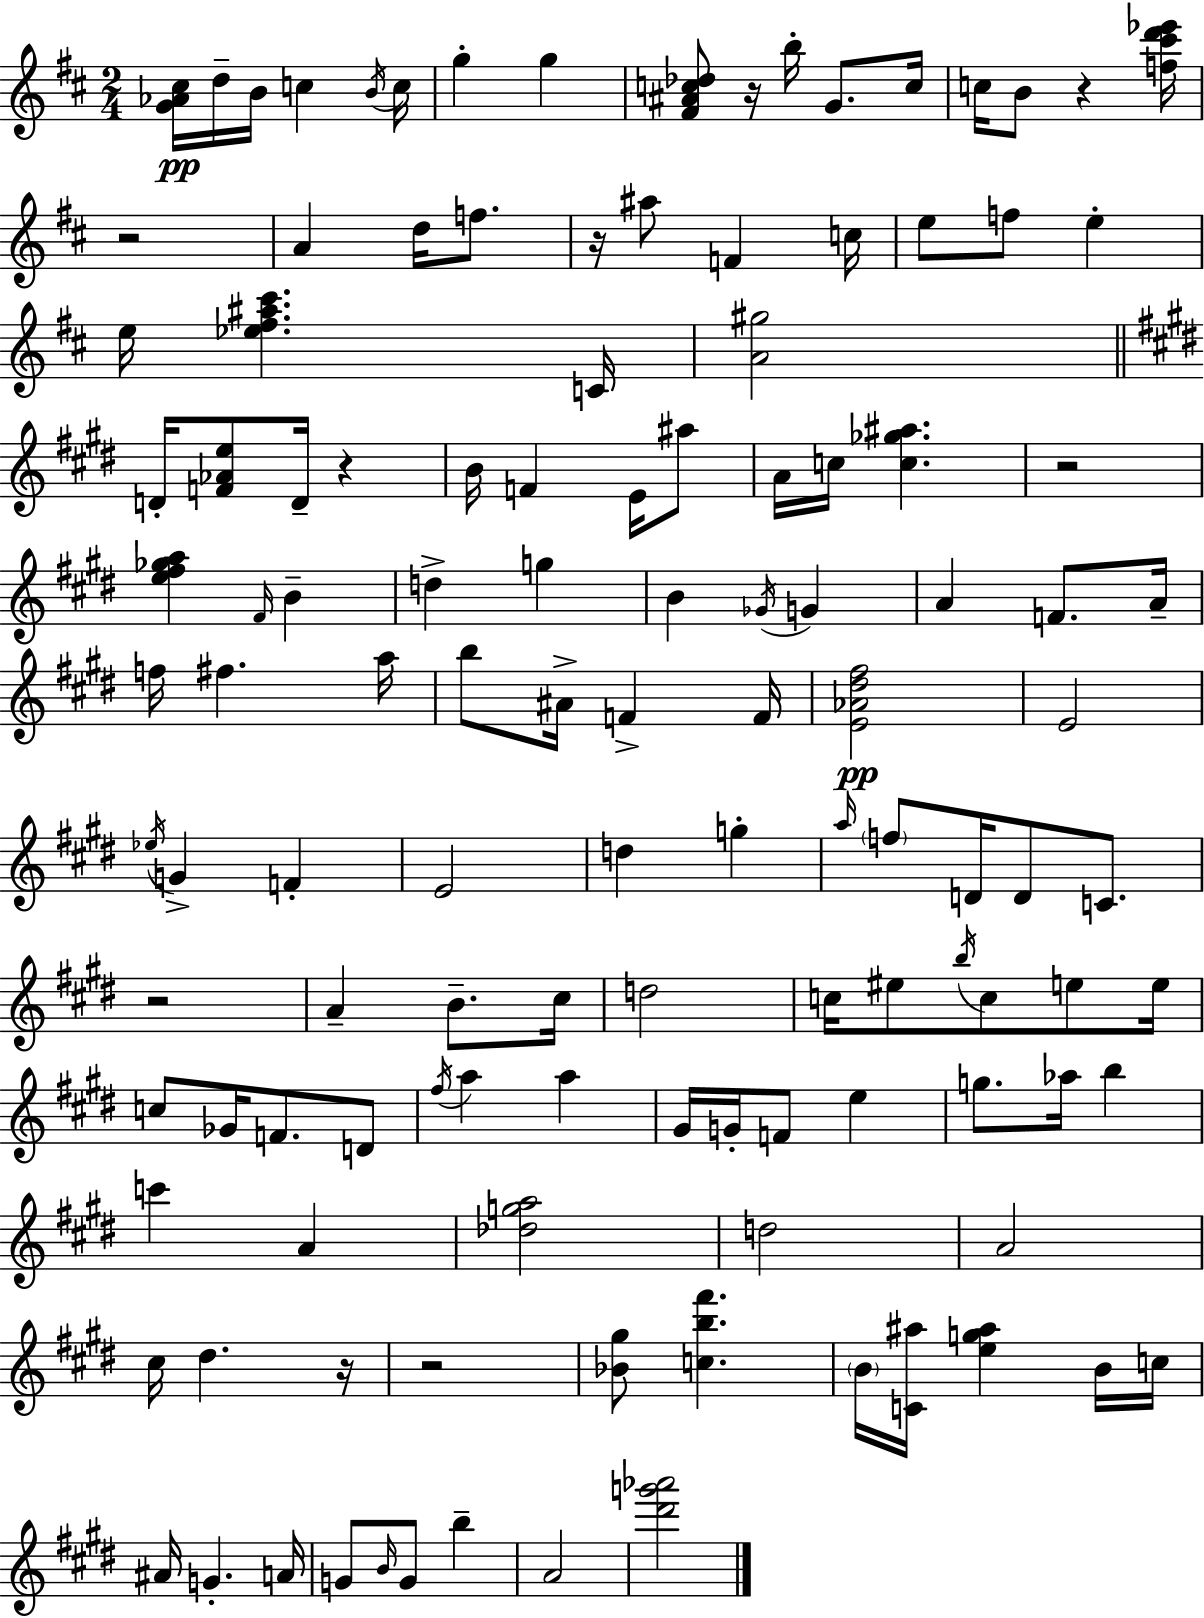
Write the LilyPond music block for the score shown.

{
  \clef treble
  \numericTimeSignature
  \time 2/4
  \key d \major
  <g' aes' cis''>16\pp d''16-- b'16 c''4 \acciaccatura { b'16 } c''16 | g''4-. g''4 | <fis' ais' c'' des''>8 r16 b''16-. g'8. c''16 | c''16 b'8 r4 <f'' cis''' d''' ees'''>16 | \break r2 | a'4 d''16 f''8. | r16 ais''8 f'4 c''16 | e''8 f''8 e''4-. | \break e''16 <ees'' fis'' ais'' cis'''>4. c'16 | <a' gis''>2 | \bar "||" \break \key e \major d'16-. <f' aes' e''>8 d'16-- r4 | b'16 f'4 e'16 ais''8 | a'16 c''16 <c'' ges'' ais''>4. | r2 | \break <e'' fis'' ges'' a''>4 \grace { fis'16 } b'4-- | d''4-> g''4 | b'4 \acciaccatura { ges'16 } g'4 | a'4 f'8. a'16-- | \break f''16 fis''4. a''16 | b''8 ais'16-> f'4-> f'16 | <e' aes' dis'' fis''>2\pp | e'2 | \break \acciaccatura { ees''16 } g'4-> f'4-. | e'2 | d''4 g''4-. | \grace { a''16 } \parenthesize f''8 d'16 d'8 c'8. | \break r2 | a'4-- b'8.-- cis''16 | d''2 | c''16 eis''8 \acciaccatura { b''16 } c''8 e''8 e''16 | \break c''8 ges'16 f'8. d'8 | \acciaccatura { fis''16 } a''4 a''4 | gis'16 g'16-. f'8 e''4 | g''8. aes''16 b''4 | \break c'''4 a'4 | <des'' g'' a''>2 | d''2 | a'2 | \break cis''16 dis''4. r16 | r2 | <bes' gis''>8 <c'' b'' fis'''>4. | \parenthesize b'16 <c' ais''>16 <e'' g'' ais''>4 b'16 c''16 | \break ais'16 g'4.-. a'16 | g'8 \grace { b'16 } g'8 b''4-- | a'2 | <dis''' g''' aes'''>2 | \break \bar "|."
}